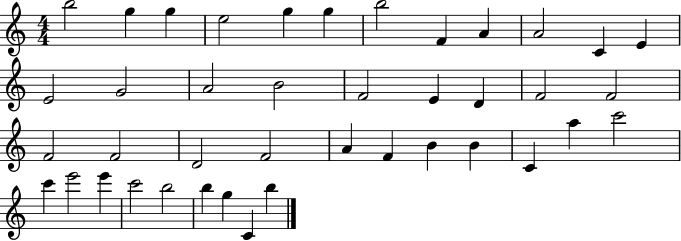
X:1
T:
M:4/4
L:1/8
K:C
b4 g2 g2 | e4 g2 g2 | b4 F2 A2 | A4 C2 E2 |
E4 G4 | A4 B4 | F4 E2 D2 | F4 F4 |
F4 F4 | D4 F4 | A2 F2 B2 B2 | C2 a2 c'4 |
c'2 e'4 e'2 | c'4 b4 | b2 g2 C2 b2 |]